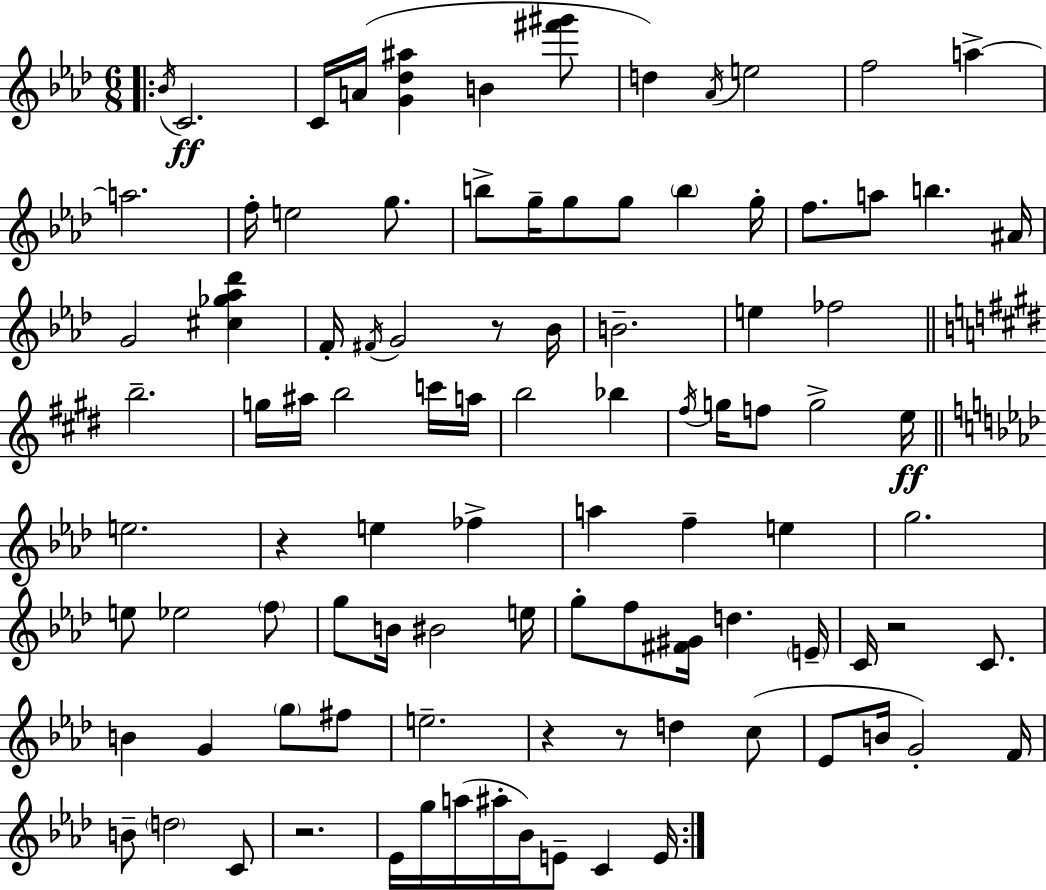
{Bb4/s} C4/h. C4/s A4/s [G4,Db5,A#5]/q B4/q [F#6,G#6]/e D5/q {Ab4/s} E5/h F5/h A5/q A5/h. F5/s E5/h G5/e. B5/e G5/s G5/e G5/e B5/q G5/s F5/e. A5/e B5/q. A#4/s G4/h [C#5,Gb5,Ab5,Db6]/q F4/s {F#4/s} G4/h R/e Bb4/s B4/h. E5/q Fb5/h B5/h. G5/s A#5/s B5/h C6/s A5/s B5/h Bb5/q {F#5/s} G5/s F5/e G5/h E5/s E5/h. R/q E5/q Fb5/q A5/q F5/q E5/q G5/h. E5/e Eb5/h F5/e G5/e B4/s B#4/h E5/s G5/e F5/e [F#4,G#4]/s D5/q. E4/s C4/s R/h C4/e. B4/q G4/q G5/e F#5/e E5/h. R/q R/e D5/q C5/e Eb4/e B4/s G4/h F4/s B4/e D5/h C4/e R/h. Eb4/s G5/s A5/s A#5/s Bb4/s E4/e C4/q E4/s